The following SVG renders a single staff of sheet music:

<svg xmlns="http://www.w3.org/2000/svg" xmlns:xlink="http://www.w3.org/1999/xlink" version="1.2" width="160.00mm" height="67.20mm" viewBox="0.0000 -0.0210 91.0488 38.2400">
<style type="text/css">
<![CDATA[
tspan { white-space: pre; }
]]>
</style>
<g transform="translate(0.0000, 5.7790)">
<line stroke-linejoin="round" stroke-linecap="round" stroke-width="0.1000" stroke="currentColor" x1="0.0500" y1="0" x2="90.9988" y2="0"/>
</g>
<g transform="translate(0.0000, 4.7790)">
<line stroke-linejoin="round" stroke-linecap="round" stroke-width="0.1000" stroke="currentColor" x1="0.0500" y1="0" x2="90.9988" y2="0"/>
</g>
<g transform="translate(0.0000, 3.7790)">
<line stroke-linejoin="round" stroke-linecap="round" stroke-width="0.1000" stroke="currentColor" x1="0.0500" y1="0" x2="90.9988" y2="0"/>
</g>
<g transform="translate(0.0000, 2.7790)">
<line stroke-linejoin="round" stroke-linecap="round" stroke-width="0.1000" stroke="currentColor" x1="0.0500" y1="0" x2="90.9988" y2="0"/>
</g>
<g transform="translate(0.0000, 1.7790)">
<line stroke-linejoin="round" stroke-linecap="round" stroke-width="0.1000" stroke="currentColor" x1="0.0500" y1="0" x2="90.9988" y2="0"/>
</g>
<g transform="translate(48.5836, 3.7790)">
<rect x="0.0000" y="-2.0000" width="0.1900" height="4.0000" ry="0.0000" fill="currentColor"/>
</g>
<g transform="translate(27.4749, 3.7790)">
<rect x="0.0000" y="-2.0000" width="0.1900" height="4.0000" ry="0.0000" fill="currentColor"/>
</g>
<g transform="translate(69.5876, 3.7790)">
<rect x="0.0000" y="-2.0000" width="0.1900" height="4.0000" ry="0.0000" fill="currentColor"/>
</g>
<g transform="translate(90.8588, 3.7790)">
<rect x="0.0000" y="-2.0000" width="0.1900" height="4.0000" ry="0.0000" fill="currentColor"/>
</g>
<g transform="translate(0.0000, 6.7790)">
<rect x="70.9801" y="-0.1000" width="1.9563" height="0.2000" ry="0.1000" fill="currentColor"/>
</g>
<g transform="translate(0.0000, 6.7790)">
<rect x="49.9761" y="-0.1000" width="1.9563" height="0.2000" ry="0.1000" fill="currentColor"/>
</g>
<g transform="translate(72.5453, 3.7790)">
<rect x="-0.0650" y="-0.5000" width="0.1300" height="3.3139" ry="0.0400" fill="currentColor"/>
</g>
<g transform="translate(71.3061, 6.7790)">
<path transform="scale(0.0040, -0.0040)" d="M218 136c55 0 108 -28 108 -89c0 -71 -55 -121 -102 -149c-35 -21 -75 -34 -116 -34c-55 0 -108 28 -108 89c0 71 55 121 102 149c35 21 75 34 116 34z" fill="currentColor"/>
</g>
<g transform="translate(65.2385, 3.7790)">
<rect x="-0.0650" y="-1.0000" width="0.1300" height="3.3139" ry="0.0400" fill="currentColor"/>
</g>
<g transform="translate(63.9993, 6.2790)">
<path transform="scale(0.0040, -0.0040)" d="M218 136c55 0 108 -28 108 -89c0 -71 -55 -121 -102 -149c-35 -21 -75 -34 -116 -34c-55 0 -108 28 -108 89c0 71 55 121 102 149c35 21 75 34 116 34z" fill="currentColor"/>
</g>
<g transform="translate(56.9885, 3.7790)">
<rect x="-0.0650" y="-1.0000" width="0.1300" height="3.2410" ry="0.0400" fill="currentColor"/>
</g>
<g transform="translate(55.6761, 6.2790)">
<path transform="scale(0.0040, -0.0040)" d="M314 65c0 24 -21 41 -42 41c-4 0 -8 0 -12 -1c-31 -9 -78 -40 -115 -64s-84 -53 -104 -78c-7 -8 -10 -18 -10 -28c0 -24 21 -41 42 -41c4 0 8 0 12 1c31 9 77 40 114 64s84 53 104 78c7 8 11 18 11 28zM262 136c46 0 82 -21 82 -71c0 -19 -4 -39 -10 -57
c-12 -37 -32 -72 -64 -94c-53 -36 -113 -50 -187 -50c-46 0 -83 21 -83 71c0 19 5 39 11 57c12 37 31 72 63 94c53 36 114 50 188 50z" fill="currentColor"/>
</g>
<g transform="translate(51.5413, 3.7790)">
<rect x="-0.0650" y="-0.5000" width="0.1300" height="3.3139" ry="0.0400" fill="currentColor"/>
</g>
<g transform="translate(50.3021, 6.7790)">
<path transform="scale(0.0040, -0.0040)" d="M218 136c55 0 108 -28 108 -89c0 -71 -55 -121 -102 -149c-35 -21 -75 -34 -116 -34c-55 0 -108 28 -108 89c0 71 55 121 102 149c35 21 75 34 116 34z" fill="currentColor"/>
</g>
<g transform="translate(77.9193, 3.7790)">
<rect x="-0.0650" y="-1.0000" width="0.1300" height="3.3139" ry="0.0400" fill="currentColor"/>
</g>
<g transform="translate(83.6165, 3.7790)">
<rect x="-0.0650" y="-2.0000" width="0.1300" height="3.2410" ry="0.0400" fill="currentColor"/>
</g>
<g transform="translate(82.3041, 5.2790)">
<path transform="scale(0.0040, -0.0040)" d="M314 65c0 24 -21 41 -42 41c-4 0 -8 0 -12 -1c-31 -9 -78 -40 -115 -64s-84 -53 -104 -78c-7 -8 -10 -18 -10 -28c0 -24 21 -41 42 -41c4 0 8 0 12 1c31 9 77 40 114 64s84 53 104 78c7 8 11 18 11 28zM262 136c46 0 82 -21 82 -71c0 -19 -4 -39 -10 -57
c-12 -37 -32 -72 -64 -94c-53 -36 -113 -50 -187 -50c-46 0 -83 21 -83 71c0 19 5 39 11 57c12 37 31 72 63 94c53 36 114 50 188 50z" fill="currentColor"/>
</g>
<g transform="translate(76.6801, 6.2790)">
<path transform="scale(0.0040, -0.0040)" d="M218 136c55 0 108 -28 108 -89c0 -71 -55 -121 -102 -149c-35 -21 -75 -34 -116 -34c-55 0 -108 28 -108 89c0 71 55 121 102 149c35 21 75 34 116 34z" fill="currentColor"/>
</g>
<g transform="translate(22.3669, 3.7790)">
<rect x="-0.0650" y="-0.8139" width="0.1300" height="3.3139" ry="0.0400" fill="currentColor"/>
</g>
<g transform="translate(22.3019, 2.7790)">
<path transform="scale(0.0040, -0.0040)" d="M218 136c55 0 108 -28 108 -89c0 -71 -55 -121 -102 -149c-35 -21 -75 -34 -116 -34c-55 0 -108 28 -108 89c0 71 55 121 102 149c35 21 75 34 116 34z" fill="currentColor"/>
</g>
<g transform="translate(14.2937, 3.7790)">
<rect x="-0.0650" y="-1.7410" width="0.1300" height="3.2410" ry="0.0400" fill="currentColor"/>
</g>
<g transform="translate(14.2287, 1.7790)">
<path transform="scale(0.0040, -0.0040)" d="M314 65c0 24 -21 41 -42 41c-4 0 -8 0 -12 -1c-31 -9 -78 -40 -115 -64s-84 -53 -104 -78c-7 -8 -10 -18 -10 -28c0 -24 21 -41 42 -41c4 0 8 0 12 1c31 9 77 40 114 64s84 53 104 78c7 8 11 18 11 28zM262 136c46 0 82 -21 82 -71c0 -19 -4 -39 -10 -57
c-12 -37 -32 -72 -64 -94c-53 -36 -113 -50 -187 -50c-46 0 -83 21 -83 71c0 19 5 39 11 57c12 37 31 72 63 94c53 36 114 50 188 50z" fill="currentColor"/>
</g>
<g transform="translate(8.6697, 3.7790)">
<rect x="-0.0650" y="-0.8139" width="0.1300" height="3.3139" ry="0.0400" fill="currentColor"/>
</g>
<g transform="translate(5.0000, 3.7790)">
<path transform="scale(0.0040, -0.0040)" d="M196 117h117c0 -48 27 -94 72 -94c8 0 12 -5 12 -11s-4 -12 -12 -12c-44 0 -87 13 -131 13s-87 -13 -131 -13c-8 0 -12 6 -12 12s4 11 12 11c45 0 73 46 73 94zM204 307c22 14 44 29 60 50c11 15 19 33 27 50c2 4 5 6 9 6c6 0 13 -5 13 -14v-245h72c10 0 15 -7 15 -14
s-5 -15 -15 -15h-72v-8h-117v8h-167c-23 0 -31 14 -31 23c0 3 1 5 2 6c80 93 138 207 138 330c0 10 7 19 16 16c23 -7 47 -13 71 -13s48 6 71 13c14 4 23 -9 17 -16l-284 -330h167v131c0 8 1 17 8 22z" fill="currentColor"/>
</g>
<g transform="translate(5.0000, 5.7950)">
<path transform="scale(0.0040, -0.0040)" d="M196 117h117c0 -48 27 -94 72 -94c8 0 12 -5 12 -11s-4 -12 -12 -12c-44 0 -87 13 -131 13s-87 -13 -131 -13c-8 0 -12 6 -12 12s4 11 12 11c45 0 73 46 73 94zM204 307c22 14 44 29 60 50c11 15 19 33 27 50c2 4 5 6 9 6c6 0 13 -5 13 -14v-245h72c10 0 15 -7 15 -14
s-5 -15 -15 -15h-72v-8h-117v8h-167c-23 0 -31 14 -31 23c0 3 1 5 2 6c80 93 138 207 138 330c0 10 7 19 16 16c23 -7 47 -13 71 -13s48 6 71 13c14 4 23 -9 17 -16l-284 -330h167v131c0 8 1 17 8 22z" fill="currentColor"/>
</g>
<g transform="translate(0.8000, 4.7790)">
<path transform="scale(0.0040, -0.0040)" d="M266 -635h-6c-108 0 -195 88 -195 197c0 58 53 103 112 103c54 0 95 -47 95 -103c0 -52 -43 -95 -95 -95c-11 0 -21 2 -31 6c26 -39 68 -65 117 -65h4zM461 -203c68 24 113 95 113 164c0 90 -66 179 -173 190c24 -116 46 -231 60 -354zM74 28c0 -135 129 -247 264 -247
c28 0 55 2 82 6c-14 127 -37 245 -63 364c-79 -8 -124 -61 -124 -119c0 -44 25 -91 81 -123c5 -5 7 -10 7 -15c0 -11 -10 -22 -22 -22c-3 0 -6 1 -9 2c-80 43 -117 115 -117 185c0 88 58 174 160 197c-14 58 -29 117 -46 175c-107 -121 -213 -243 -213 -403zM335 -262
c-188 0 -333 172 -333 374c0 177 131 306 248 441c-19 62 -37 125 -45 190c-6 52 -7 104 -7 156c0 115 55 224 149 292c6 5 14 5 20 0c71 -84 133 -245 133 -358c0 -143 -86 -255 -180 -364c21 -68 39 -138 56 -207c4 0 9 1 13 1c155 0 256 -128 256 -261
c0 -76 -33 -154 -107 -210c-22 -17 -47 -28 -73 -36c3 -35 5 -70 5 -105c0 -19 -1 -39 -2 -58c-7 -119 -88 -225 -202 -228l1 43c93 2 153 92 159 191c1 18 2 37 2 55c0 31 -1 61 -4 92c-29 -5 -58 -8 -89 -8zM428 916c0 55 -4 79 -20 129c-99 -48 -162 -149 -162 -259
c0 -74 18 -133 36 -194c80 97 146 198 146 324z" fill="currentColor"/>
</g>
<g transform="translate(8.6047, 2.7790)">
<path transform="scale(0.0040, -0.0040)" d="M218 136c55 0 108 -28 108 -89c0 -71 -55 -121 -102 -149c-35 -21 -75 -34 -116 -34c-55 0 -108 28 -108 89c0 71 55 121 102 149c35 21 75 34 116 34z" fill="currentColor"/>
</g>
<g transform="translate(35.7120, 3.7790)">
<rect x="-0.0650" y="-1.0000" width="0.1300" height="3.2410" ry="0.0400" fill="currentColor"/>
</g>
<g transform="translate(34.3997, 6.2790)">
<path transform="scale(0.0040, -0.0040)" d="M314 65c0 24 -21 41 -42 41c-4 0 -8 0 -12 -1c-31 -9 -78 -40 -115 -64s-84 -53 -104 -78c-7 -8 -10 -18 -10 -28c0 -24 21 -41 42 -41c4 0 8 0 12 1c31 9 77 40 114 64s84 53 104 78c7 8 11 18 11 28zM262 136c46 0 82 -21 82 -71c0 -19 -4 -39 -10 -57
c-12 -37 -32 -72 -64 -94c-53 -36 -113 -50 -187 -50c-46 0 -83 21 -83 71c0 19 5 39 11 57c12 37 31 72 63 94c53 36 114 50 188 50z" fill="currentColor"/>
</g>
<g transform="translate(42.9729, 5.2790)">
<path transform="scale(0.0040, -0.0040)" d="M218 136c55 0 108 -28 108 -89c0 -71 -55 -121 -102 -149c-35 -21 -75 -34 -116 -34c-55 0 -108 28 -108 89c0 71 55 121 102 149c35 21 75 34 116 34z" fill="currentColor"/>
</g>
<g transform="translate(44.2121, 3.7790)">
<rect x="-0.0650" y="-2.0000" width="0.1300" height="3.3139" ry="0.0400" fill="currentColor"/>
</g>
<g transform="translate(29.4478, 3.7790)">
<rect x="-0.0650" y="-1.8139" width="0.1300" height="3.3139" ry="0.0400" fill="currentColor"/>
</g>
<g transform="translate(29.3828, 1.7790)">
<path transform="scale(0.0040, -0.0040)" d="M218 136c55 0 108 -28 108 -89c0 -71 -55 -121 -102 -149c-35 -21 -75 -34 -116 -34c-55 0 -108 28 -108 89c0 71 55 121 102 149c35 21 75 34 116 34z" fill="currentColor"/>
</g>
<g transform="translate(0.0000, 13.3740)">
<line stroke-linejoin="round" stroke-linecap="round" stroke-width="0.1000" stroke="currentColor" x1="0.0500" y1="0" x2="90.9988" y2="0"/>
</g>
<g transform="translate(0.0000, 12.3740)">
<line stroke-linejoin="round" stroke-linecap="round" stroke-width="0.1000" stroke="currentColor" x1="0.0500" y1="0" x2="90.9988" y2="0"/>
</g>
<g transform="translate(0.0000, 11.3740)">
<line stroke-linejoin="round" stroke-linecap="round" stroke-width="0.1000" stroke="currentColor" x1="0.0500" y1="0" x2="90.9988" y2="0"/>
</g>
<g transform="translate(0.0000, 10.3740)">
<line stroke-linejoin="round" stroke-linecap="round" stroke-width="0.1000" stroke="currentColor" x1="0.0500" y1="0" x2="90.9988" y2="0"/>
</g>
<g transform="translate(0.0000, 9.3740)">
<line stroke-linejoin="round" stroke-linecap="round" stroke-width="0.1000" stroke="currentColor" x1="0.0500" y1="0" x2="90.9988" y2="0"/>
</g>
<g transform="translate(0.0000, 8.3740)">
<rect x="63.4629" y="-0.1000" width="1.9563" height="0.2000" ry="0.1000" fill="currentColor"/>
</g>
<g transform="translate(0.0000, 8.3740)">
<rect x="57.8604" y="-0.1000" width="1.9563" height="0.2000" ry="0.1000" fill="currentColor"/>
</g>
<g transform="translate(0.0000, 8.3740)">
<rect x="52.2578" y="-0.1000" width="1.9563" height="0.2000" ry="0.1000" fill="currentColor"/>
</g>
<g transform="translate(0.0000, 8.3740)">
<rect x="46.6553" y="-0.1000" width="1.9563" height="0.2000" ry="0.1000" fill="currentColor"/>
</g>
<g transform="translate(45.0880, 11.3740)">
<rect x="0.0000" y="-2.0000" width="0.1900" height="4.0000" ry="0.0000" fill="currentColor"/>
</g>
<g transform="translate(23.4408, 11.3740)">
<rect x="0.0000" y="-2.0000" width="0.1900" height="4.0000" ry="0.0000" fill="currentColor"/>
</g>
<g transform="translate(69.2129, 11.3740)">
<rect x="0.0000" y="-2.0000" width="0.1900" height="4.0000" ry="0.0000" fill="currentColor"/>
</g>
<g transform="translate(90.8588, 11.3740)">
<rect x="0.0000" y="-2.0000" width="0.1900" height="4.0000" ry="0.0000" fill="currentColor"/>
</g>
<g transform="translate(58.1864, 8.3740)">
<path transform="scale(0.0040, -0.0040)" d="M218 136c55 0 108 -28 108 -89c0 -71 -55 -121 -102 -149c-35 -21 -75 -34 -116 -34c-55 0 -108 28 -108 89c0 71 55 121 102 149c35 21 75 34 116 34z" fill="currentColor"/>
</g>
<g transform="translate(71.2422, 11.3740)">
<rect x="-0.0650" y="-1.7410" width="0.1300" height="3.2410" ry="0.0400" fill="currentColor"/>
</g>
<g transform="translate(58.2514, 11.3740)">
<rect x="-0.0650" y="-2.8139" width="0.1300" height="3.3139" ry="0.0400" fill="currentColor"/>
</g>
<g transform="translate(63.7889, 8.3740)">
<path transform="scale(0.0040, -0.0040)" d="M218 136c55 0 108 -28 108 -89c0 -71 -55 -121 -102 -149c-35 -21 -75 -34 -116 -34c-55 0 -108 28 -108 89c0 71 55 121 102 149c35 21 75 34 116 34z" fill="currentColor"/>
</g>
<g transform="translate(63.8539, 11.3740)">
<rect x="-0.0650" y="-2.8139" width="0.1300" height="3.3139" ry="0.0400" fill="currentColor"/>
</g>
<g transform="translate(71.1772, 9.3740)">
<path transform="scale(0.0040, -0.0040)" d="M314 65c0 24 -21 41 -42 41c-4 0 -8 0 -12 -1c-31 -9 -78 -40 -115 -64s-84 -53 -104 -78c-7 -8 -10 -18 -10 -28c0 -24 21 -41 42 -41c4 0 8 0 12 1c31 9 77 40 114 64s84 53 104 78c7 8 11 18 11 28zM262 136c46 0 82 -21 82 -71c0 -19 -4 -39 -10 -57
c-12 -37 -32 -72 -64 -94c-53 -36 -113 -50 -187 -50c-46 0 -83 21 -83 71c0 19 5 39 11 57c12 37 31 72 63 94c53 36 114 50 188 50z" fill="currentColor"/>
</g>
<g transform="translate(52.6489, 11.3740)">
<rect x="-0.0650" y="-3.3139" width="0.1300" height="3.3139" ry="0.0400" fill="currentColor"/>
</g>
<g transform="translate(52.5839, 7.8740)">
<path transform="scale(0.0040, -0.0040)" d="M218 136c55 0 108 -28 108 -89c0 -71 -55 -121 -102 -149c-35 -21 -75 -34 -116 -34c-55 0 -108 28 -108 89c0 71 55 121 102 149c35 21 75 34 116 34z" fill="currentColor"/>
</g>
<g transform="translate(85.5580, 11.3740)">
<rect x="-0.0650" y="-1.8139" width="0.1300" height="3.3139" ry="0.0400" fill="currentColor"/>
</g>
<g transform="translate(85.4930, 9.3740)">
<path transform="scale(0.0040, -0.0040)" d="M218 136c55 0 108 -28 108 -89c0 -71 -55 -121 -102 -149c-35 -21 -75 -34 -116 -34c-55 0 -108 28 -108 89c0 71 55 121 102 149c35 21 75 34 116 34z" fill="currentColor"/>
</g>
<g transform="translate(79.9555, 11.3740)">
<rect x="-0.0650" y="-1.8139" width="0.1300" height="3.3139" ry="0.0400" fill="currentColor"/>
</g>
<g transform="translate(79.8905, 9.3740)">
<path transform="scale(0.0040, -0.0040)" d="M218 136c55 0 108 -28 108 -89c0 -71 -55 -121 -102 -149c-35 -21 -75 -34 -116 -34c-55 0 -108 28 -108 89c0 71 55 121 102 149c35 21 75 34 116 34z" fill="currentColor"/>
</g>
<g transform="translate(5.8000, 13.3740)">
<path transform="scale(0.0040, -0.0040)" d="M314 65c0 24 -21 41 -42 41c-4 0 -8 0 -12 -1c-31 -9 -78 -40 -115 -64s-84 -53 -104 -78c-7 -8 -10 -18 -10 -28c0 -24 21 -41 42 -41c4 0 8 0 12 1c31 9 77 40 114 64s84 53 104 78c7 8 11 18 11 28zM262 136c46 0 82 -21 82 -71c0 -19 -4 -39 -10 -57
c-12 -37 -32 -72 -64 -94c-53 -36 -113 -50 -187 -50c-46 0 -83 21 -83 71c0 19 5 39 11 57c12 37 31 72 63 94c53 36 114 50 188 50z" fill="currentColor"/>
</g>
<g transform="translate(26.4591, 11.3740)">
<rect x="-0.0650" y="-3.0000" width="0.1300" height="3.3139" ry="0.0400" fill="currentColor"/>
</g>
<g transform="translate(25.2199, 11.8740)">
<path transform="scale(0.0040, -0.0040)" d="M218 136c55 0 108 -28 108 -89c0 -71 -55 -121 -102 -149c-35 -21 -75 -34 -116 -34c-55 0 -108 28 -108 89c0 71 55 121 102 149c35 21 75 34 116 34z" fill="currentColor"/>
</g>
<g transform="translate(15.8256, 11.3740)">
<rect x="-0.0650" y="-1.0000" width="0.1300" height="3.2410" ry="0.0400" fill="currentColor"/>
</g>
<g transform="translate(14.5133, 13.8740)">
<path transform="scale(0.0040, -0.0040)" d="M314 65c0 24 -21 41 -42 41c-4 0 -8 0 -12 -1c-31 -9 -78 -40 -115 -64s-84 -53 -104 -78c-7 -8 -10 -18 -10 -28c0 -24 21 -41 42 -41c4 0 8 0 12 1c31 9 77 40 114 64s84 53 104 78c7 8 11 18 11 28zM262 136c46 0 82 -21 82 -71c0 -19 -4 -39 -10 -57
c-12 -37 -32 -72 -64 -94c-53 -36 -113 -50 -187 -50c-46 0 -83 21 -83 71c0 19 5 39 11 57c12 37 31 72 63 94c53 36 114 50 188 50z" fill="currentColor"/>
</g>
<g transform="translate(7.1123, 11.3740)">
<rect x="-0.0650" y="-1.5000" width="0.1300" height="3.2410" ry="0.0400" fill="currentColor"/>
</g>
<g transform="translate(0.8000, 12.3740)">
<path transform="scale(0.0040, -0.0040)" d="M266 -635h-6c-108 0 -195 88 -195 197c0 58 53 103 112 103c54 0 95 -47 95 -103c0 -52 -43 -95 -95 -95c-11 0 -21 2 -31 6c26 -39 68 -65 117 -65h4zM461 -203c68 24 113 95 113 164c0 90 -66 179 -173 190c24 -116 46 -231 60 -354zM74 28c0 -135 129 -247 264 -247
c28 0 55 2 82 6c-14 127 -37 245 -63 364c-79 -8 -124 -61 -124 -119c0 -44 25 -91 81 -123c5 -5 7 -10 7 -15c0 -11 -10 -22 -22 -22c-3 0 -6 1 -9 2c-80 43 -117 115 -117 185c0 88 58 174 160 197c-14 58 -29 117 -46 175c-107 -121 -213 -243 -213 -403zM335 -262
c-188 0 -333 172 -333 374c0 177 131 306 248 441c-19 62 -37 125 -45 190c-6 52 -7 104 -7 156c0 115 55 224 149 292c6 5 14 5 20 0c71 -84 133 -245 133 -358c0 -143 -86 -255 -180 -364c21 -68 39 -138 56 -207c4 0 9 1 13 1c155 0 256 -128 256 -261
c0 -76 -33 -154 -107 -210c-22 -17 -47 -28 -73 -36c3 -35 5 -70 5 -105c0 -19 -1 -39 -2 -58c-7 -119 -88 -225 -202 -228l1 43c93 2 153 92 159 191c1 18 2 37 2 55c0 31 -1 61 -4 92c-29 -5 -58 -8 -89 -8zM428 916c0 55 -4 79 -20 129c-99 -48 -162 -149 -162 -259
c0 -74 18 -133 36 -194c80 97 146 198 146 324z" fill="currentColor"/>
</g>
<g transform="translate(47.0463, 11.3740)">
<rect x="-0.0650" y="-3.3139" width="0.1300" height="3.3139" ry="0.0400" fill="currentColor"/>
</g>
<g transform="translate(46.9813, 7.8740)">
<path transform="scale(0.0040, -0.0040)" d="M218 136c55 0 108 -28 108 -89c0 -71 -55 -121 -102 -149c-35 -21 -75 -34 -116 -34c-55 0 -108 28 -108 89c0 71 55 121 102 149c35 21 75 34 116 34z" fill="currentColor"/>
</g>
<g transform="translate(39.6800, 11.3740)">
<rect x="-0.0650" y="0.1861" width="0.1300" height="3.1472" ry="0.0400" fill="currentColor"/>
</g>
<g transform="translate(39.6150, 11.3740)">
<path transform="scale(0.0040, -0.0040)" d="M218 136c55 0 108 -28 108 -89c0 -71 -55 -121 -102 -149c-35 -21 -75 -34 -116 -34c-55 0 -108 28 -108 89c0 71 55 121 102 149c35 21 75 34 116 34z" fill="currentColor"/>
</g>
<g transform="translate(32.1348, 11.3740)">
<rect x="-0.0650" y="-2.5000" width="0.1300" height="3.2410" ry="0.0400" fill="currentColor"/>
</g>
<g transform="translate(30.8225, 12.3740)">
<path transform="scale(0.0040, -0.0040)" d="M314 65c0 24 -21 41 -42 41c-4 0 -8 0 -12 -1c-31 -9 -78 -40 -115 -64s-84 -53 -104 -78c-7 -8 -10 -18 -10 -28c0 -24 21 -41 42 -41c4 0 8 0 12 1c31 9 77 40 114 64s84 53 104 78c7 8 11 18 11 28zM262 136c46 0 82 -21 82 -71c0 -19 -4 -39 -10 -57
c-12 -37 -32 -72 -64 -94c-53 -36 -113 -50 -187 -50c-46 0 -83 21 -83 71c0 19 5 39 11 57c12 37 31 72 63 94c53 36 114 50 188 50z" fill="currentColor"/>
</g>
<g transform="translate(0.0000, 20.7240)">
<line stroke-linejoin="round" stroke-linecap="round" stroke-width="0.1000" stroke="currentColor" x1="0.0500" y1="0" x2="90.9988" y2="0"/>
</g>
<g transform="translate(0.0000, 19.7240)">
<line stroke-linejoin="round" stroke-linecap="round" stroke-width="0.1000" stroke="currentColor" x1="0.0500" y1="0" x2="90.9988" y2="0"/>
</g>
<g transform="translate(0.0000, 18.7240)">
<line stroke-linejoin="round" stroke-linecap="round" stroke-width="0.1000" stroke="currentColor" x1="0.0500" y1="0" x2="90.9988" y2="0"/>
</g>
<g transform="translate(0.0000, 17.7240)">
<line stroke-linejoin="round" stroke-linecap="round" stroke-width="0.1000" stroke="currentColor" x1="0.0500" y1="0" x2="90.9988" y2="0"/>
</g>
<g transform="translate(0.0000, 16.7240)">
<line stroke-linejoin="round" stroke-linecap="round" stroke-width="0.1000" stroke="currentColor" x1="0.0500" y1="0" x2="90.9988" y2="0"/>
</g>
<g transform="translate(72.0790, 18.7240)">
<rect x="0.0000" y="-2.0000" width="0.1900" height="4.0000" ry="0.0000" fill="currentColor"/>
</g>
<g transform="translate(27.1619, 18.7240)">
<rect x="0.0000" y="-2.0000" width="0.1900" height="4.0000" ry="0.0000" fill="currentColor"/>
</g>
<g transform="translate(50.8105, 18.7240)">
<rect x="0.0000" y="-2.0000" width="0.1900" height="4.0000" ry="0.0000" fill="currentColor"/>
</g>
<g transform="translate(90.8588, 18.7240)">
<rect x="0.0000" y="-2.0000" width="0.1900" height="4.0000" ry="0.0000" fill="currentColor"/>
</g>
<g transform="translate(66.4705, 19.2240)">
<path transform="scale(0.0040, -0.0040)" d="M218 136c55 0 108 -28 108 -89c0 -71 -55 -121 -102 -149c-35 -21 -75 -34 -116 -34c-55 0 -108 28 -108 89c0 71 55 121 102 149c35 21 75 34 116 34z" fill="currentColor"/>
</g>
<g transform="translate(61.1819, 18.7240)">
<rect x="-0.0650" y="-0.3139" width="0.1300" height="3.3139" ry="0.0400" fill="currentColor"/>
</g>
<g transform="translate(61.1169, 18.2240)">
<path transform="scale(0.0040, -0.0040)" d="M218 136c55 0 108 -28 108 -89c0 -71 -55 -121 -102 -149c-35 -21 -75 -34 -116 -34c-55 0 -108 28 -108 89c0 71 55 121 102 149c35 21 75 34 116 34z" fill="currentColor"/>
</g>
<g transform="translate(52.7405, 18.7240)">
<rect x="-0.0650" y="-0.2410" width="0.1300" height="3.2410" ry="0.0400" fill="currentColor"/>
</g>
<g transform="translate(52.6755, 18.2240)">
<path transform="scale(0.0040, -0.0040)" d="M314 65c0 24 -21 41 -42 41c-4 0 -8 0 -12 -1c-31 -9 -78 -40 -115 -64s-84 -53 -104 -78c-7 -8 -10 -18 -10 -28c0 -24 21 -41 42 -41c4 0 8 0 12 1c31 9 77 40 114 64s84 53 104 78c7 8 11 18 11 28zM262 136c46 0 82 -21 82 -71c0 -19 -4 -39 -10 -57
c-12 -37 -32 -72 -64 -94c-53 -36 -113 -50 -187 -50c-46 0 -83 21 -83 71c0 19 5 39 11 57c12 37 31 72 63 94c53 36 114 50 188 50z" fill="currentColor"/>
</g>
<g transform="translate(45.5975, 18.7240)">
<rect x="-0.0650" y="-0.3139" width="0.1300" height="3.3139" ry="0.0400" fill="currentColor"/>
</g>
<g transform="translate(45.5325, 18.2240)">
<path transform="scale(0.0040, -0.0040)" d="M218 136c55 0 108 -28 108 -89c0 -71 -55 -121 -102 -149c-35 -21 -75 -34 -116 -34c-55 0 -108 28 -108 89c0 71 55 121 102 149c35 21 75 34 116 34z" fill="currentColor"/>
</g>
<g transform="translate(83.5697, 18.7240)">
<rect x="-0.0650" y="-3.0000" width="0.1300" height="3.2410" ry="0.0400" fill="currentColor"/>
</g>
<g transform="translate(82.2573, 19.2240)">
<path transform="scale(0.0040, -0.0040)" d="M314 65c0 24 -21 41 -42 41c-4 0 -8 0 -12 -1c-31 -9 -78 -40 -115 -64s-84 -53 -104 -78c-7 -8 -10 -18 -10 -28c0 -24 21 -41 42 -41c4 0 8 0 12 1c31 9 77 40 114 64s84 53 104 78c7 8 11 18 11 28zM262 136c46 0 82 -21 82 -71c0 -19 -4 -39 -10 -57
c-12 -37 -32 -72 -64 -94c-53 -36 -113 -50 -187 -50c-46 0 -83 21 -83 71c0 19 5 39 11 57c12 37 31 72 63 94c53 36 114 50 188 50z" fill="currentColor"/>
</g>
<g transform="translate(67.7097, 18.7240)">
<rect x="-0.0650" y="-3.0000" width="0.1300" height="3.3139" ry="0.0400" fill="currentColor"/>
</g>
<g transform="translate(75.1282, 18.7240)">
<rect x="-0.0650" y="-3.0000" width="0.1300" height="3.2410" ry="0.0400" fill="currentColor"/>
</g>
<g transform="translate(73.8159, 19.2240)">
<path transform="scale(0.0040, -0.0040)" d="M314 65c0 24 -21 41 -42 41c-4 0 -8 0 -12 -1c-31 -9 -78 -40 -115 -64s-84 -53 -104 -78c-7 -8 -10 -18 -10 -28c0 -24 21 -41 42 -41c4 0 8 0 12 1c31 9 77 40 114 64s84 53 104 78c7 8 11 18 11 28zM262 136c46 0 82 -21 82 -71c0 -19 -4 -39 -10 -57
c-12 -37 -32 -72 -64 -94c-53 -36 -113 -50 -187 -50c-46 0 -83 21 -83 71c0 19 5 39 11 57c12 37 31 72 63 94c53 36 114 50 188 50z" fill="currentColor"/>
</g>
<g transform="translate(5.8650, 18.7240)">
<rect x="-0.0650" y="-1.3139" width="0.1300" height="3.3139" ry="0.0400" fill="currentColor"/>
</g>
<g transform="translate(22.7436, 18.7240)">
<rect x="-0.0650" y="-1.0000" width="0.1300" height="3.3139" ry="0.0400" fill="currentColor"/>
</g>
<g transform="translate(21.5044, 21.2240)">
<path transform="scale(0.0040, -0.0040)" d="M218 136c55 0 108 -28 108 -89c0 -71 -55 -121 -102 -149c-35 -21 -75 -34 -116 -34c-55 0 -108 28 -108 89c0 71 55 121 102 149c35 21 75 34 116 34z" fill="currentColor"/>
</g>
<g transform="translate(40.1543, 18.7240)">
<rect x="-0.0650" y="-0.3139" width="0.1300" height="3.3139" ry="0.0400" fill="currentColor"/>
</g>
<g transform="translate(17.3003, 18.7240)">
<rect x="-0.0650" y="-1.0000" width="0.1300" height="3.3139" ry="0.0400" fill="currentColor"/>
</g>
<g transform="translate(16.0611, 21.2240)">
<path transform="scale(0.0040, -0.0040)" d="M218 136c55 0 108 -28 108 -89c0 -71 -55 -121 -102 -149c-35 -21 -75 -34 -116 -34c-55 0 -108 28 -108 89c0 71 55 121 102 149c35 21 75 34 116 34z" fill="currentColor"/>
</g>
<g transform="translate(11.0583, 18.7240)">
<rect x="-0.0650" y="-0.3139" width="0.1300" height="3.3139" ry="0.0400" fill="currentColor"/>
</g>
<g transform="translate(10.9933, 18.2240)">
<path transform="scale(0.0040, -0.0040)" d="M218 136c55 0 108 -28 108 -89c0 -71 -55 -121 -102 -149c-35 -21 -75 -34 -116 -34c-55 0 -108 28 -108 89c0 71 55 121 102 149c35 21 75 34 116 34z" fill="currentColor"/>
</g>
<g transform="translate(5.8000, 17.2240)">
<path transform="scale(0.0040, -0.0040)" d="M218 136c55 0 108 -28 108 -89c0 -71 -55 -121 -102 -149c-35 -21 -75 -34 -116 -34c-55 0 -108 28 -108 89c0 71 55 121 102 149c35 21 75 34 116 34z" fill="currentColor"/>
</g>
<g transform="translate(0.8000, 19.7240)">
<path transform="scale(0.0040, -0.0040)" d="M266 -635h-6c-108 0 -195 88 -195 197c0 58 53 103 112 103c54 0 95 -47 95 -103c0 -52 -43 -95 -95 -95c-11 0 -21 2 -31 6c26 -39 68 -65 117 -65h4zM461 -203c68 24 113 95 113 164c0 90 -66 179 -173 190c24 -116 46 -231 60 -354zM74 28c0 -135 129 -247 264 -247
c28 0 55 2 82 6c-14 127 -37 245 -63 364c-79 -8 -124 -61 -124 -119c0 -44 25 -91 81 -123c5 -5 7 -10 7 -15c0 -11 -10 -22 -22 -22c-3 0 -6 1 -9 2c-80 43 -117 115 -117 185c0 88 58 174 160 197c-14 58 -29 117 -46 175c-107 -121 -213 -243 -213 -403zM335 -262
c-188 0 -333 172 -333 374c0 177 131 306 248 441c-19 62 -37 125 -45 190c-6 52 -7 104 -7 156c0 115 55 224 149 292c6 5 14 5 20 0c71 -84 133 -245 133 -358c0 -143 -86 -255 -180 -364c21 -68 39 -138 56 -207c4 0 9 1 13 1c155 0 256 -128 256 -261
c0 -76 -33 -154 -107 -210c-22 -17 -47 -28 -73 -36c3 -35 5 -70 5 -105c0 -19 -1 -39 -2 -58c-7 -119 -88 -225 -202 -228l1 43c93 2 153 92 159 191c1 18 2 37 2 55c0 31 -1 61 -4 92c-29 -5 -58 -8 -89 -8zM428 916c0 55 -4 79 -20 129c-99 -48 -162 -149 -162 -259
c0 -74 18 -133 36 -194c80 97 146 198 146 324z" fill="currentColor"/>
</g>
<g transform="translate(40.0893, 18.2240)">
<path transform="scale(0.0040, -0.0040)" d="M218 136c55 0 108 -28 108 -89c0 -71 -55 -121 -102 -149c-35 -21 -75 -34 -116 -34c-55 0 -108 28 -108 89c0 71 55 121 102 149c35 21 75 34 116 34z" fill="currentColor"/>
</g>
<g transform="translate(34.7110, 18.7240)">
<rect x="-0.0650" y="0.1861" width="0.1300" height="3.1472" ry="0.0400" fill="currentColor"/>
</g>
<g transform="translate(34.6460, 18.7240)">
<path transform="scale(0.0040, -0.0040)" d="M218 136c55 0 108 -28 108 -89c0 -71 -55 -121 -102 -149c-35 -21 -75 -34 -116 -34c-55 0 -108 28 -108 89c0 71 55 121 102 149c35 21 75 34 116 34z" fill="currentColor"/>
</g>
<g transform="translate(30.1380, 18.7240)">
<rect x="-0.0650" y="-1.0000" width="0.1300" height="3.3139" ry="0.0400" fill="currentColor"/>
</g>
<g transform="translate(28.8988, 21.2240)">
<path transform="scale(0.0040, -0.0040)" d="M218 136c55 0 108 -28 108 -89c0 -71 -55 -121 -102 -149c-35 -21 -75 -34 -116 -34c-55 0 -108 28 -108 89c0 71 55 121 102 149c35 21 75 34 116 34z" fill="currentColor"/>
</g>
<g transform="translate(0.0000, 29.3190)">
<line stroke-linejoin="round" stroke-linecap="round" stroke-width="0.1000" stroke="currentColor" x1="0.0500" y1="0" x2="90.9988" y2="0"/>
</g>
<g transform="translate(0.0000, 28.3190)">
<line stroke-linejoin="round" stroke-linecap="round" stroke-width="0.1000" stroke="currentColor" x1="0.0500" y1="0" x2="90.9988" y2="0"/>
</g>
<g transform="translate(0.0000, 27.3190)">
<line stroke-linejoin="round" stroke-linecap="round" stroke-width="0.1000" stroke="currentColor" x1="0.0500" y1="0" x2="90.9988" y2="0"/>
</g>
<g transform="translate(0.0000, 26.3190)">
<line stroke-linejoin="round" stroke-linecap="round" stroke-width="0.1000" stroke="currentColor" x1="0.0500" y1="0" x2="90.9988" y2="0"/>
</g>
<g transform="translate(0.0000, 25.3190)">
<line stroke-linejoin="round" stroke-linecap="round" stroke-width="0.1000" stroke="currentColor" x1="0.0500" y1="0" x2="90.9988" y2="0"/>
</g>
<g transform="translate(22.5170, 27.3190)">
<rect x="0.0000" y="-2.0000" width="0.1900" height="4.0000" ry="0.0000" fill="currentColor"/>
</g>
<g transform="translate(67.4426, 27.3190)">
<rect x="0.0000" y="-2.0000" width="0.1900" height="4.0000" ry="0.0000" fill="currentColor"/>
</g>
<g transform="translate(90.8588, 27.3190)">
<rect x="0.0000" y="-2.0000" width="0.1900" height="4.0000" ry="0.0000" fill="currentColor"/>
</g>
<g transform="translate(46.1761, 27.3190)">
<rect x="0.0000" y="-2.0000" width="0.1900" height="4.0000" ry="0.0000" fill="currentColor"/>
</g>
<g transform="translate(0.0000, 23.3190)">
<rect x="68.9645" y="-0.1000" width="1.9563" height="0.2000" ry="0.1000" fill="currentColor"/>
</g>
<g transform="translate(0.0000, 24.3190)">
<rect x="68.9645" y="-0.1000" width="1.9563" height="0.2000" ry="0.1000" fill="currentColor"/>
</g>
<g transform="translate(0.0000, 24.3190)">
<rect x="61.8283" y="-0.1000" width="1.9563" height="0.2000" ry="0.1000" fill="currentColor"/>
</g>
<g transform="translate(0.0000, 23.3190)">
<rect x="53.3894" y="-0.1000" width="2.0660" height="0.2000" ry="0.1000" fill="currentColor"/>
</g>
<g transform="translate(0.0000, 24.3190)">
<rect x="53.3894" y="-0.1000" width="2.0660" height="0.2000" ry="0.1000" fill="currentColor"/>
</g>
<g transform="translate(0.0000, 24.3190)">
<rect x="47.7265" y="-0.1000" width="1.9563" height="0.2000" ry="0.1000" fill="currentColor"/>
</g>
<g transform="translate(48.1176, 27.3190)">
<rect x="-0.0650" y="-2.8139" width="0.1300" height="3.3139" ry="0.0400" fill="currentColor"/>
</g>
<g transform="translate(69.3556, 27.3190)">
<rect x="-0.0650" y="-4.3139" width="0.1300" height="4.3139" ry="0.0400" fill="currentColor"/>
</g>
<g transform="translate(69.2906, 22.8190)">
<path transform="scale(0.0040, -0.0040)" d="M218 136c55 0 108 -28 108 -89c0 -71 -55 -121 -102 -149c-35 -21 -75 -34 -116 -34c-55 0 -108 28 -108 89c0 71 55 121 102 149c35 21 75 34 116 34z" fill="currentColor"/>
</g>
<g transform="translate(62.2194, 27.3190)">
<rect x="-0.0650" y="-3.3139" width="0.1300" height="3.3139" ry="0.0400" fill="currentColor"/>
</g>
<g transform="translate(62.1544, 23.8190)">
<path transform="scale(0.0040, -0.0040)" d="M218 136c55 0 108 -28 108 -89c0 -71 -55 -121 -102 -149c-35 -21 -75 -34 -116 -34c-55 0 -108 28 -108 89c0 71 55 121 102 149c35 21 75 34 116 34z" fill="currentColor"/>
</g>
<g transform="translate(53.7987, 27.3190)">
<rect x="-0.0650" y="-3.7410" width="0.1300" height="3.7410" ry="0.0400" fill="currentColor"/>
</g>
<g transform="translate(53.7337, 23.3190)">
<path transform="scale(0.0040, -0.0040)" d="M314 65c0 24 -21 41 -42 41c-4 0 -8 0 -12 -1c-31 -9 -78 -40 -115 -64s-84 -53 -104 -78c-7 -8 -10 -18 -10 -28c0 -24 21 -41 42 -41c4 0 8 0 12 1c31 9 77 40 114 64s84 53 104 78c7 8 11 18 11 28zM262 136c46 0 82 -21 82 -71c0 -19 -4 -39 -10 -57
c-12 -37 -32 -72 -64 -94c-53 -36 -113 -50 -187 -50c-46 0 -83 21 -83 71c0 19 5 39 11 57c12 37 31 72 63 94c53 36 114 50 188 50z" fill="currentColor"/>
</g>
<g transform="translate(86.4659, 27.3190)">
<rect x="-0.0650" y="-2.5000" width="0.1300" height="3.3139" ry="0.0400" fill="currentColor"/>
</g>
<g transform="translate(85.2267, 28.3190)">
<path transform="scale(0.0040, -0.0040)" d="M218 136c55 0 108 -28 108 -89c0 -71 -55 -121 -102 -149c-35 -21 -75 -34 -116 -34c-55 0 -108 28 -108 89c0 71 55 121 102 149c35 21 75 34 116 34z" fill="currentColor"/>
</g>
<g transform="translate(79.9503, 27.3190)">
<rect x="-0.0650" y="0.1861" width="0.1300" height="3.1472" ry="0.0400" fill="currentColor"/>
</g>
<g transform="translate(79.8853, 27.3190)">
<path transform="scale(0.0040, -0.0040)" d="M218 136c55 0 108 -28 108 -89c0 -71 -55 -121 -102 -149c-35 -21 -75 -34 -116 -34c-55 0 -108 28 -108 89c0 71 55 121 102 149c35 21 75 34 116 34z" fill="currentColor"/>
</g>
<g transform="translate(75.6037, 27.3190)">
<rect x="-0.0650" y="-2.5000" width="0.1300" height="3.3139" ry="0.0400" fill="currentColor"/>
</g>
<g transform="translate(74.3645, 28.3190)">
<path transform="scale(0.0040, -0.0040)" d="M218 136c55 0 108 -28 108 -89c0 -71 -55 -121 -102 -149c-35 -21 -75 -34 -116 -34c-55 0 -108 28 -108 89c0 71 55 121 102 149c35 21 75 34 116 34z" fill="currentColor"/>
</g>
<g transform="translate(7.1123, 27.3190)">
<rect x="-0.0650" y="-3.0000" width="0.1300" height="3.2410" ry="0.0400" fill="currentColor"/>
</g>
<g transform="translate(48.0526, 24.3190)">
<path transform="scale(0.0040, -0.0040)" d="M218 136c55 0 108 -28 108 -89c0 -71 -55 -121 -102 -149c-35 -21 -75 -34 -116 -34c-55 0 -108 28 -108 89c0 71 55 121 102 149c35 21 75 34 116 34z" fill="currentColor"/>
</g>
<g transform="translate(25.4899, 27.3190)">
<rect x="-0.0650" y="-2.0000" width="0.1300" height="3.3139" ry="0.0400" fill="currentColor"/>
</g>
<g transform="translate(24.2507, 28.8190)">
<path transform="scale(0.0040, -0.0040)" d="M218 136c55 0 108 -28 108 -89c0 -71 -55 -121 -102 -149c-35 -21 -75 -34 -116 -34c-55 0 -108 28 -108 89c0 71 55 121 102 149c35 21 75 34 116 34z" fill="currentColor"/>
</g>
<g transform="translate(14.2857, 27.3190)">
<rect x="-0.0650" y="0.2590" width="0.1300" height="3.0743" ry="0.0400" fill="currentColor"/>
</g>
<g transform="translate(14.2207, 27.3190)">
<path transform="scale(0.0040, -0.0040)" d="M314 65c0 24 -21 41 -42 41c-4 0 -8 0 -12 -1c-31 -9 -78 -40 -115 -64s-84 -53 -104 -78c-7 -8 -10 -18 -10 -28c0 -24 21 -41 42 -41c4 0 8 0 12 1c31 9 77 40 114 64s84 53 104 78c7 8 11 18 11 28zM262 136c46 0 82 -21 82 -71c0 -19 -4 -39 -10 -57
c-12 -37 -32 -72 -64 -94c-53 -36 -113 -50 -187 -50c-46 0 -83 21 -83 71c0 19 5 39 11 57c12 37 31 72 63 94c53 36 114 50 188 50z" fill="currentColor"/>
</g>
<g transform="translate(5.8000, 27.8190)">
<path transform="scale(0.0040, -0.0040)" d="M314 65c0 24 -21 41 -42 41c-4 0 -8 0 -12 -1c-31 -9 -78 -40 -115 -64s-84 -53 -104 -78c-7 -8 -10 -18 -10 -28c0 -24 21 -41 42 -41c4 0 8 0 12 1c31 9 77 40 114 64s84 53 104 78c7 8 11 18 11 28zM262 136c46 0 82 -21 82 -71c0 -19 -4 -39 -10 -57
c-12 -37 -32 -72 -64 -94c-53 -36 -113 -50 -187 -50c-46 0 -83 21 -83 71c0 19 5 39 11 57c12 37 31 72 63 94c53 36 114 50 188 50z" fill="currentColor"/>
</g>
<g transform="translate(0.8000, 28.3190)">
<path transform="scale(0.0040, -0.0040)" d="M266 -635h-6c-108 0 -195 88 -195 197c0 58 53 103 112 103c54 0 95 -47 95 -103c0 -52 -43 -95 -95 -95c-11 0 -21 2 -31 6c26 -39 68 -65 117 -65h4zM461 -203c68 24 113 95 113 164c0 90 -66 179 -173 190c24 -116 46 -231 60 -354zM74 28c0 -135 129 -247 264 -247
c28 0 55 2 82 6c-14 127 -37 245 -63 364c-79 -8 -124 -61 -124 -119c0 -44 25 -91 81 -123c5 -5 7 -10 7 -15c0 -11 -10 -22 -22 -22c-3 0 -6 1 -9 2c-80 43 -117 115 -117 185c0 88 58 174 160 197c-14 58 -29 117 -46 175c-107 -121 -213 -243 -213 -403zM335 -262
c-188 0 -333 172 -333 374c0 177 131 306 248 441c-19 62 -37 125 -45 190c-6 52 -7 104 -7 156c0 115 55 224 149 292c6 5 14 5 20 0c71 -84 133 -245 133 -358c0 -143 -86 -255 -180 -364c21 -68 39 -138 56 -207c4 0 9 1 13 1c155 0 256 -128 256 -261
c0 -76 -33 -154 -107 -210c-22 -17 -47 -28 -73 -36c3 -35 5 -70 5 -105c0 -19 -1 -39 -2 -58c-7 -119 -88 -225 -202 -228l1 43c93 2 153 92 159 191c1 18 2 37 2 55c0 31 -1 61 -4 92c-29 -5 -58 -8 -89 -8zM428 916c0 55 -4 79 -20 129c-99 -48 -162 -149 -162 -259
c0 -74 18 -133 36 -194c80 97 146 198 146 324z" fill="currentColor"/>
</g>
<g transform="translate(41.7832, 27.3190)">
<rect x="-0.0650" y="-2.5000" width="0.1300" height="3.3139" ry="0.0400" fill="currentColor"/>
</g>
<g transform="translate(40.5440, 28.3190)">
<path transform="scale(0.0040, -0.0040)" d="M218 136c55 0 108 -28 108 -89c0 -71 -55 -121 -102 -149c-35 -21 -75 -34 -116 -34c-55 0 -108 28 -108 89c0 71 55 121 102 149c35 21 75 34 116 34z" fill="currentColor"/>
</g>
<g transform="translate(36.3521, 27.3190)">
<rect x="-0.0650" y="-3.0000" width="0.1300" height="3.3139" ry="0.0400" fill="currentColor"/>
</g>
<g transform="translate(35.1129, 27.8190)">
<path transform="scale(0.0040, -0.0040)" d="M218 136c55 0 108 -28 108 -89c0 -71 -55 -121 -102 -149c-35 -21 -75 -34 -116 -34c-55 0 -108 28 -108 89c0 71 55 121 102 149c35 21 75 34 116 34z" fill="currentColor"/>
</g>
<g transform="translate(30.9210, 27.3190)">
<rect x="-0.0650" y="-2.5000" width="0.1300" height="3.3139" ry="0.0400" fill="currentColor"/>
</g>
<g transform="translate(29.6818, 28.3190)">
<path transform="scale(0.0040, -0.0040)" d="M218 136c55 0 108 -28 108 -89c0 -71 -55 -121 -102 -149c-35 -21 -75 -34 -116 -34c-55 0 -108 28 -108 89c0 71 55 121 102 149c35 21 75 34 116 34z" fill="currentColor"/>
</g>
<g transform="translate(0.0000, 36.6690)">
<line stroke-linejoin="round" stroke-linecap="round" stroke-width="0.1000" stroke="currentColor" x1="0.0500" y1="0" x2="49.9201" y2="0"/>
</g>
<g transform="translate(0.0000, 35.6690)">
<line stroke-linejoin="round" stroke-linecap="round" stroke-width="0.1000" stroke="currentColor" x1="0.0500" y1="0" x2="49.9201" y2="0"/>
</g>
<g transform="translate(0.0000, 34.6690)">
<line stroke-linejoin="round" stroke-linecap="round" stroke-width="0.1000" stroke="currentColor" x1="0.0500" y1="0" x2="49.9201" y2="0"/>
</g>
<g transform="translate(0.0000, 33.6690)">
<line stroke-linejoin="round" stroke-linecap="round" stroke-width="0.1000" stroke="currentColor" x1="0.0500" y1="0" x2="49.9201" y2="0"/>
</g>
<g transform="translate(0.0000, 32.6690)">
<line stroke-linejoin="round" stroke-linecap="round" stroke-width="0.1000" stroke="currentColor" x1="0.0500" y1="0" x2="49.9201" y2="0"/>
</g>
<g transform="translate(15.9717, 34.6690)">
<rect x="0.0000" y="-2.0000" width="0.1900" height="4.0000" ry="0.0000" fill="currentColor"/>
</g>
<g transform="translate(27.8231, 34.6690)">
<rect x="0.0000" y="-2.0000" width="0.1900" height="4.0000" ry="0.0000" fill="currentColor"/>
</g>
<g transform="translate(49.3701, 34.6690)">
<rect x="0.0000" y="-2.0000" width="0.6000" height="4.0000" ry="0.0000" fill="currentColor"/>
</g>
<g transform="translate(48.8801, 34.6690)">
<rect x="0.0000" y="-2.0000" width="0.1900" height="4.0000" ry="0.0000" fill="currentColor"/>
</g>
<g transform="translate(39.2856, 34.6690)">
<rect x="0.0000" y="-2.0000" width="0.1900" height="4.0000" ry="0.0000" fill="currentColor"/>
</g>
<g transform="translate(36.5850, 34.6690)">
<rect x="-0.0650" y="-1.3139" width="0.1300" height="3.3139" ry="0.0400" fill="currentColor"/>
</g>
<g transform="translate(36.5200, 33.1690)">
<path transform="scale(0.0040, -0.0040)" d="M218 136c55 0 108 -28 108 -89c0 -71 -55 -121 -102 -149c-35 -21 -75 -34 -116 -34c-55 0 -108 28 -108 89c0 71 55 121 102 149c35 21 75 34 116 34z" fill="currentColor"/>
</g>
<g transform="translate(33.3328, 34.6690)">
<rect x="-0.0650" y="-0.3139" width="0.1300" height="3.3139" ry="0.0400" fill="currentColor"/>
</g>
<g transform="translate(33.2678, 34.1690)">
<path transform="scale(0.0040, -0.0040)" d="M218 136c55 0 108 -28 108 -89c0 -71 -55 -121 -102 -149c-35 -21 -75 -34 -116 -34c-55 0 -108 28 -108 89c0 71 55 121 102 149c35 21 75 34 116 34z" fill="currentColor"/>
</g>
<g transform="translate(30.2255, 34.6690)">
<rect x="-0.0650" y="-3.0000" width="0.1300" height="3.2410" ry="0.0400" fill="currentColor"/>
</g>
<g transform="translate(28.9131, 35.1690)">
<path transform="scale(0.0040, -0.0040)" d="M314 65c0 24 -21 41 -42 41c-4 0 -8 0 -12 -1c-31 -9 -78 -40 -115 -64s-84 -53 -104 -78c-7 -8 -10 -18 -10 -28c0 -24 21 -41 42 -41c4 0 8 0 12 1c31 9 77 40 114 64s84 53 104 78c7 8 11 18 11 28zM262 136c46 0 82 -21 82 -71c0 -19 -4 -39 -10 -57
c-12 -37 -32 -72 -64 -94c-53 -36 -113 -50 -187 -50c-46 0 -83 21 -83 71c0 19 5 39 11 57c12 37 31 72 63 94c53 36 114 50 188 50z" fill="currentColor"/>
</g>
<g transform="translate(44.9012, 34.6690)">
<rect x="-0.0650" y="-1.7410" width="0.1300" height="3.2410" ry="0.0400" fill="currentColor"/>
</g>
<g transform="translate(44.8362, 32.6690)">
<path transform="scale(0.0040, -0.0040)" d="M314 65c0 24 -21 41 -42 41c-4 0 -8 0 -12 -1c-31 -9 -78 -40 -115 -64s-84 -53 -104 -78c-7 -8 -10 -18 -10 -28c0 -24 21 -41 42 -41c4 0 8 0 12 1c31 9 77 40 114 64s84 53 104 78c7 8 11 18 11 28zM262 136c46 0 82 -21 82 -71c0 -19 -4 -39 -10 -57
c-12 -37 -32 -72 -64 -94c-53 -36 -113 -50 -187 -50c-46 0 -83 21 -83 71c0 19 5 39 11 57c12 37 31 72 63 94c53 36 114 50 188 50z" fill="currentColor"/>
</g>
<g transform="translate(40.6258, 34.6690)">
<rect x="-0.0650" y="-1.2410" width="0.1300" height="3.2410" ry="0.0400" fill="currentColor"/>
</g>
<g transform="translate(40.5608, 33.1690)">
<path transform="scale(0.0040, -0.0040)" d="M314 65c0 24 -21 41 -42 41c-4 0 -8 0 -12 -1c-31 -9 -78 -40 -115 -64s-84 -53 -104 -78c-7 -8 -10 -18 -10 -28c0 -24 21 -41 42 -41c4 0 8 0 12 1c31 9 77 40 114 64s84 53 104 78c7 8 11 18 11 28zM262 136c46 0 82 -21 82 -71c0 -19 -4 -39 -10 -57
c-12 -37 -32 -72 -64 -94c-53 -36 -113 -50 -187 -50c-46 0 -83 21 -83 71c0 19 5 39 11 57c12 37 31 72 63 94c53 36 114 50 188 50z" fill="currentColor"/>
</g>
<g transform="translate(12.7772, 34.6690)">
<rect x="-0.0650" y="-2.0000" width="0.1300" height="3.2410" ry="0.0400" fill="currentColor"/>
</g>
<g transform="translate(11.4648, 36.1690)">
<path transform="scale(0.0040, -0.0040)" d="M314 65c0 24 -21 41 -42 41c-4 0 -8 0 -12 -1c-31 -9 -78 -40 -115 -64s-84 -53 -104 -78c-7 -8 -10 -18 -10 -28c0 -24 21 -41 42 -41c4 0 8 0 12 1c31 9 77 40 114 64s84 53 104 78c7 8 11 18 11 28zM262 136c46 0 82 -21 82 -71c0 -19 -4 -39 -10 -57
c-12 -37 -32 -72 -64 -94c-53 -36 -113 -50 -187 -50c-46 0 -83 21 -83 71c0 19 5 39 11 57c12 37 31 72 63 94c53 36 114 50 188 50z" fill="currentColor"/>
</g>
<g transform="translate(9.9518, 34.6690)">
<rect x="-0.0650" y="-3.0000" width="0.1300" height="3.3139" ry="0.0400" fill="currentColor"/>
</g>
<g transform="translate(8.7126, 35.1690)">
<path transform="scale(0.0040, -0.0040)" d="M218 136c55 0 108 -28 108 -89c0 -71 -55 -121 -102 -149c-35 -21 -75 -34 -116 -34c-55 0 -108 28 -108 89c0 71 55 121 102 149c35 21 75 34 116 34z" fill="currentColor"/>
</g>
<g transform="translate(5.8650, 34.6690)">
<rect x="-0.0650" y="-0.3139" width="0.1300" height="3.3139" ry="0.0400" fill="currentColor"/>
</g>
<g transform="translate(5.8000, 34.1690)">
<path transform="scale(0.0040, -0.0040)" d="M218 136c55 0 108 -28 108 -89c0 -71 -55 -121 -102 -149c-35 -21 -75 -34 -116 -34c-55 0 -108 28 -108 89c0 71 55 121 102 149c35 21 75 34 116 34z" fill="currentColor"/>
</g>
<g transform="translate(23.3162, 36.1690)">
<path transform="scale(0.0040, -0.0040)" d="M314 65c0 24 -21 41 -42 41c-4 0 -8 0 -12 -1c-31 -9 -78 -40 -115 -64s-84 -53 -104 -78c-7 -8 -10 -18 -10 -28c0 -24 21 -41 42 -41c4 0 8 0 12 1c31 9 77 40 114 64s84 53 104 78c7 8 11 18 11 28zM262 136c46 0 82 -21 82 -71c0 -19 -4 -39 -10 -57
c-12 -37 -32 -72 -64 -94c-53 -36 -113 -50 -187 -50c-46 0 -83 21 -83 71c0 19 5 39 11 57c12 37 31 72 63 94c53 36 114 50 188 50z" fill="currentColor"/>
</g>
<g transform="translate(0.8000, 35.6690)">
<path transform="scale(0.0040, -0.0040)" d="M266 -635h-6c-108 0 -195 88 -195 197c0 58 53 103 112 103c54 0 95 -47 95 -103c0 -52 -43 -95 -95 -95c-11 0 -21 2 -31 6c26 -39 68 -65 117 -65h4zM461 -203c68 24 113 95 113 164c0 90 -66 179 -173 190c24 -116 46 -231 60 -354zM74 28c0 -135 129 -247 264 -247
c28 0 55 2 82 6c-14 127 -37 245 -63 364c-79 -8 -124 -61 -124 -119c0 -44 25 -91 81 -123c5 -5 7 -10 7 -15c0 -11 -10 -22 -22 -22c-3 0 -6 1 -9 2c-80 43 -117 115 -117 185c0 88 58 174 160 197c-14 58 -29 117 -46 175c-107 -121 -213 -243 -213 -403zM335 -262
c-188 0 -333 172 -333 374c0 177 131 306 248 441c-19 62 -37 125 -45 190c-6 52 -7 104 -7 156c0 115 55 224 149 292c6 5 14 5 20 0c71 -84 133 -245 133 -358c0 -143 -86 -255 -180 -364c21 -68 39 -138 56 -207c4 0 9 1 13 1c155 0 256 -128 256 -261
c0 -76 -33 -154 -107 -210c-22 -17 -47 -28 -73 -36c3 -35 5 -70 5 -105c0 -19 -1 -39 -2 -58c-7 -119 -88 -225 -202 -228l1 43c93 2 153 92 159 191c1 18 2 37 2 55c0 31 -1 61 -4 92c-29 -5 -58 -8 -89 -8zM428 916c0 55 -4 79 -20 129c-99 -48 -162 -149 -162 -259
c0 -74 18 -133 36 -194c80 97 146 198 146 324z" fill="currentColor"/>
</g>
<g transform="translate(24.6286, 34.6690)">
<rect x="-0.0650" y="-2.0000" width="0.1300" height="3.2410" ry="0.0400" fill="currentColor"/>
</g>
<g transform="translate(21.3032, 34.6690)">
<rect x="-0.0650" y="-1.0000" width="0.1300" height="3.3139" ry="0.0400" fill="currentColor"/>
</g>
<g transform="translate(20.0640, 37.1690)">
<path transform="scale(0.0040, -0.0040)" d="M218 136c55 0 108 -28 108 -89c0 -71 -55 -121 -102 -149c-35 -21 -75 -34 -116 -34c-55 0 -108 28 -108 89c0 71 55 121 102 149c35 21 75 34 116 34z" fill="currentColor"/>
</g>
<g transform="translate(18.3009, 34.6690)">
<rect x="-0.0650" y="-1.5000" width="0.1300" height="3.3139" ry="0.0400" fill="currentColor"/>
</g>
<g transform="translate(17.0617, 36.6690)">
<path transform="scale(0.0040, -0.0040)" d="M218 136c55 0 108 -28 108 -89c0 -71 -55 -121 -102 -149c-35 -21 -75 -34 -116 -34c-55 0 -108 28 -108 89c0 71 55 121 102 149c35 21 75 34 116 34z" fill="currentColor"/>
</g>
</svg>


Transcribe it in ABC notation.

X:1
T:
M:4/4
L:1/8
K:C
d2 f4 d2 | f2 D4 F2 | C2 D4 D2 | C2 D2 F4 |
E4 D4 | A2 G4 B2 | b2 b2 a2 a2 | f4 f2 f2 |
e2 c2 D2 D2 | D2 B2 c2 c2 | c4 c2 A2 | A4 A4 |
A4 B4 | F2 G2 A2 G2 | a2 c'4 b2 | d'2 G2 B2 G2 |
c2 A2 F4 | E2 D2 F4 | A4 c2 e2 | e4 f4 |]